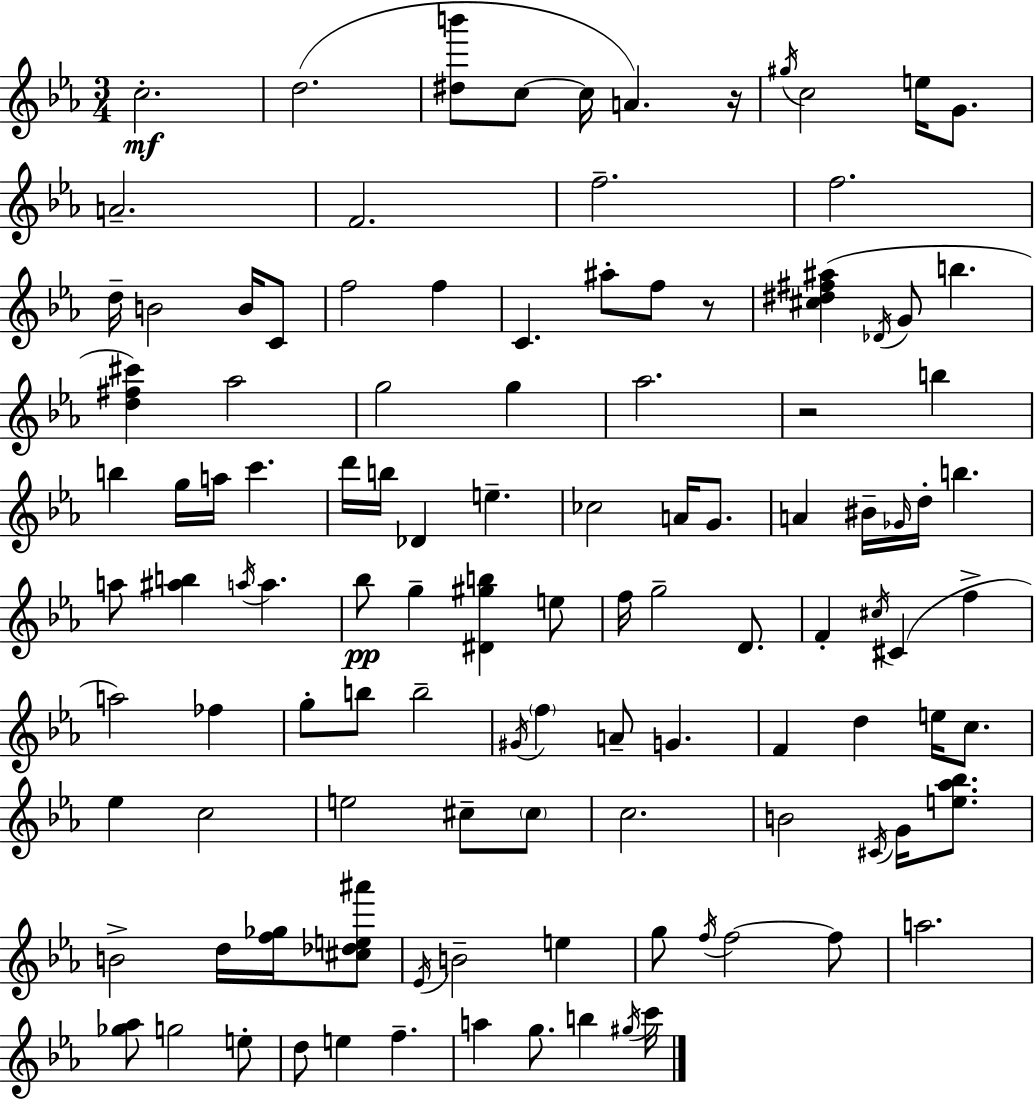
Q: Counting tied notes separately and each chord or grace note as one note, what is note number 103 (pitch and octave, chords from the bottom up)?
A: D5